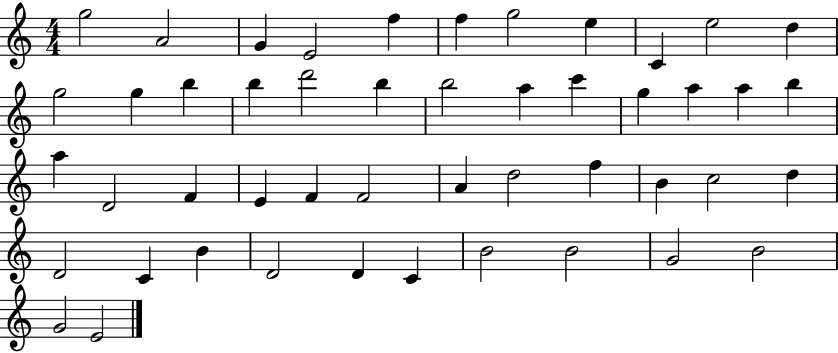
G5/h A4/h G4/q E4/h F5/q F5/q G5/h E5/q C4/q E5/h D5/q G5/h G5/q B5/q B5/q D6/h B5/q B5/h A5/q C6/q G5/q A5/q A5/q B5/q A5/q D4/h F4/q E4/q F4/q F4/h A4/q D5/h F5/q B4/q C5/h D5/q D4/h C4/q B4/q D4/h D4/q C4/q B4/h B4/h G4/h B4/h G4/h E4/h